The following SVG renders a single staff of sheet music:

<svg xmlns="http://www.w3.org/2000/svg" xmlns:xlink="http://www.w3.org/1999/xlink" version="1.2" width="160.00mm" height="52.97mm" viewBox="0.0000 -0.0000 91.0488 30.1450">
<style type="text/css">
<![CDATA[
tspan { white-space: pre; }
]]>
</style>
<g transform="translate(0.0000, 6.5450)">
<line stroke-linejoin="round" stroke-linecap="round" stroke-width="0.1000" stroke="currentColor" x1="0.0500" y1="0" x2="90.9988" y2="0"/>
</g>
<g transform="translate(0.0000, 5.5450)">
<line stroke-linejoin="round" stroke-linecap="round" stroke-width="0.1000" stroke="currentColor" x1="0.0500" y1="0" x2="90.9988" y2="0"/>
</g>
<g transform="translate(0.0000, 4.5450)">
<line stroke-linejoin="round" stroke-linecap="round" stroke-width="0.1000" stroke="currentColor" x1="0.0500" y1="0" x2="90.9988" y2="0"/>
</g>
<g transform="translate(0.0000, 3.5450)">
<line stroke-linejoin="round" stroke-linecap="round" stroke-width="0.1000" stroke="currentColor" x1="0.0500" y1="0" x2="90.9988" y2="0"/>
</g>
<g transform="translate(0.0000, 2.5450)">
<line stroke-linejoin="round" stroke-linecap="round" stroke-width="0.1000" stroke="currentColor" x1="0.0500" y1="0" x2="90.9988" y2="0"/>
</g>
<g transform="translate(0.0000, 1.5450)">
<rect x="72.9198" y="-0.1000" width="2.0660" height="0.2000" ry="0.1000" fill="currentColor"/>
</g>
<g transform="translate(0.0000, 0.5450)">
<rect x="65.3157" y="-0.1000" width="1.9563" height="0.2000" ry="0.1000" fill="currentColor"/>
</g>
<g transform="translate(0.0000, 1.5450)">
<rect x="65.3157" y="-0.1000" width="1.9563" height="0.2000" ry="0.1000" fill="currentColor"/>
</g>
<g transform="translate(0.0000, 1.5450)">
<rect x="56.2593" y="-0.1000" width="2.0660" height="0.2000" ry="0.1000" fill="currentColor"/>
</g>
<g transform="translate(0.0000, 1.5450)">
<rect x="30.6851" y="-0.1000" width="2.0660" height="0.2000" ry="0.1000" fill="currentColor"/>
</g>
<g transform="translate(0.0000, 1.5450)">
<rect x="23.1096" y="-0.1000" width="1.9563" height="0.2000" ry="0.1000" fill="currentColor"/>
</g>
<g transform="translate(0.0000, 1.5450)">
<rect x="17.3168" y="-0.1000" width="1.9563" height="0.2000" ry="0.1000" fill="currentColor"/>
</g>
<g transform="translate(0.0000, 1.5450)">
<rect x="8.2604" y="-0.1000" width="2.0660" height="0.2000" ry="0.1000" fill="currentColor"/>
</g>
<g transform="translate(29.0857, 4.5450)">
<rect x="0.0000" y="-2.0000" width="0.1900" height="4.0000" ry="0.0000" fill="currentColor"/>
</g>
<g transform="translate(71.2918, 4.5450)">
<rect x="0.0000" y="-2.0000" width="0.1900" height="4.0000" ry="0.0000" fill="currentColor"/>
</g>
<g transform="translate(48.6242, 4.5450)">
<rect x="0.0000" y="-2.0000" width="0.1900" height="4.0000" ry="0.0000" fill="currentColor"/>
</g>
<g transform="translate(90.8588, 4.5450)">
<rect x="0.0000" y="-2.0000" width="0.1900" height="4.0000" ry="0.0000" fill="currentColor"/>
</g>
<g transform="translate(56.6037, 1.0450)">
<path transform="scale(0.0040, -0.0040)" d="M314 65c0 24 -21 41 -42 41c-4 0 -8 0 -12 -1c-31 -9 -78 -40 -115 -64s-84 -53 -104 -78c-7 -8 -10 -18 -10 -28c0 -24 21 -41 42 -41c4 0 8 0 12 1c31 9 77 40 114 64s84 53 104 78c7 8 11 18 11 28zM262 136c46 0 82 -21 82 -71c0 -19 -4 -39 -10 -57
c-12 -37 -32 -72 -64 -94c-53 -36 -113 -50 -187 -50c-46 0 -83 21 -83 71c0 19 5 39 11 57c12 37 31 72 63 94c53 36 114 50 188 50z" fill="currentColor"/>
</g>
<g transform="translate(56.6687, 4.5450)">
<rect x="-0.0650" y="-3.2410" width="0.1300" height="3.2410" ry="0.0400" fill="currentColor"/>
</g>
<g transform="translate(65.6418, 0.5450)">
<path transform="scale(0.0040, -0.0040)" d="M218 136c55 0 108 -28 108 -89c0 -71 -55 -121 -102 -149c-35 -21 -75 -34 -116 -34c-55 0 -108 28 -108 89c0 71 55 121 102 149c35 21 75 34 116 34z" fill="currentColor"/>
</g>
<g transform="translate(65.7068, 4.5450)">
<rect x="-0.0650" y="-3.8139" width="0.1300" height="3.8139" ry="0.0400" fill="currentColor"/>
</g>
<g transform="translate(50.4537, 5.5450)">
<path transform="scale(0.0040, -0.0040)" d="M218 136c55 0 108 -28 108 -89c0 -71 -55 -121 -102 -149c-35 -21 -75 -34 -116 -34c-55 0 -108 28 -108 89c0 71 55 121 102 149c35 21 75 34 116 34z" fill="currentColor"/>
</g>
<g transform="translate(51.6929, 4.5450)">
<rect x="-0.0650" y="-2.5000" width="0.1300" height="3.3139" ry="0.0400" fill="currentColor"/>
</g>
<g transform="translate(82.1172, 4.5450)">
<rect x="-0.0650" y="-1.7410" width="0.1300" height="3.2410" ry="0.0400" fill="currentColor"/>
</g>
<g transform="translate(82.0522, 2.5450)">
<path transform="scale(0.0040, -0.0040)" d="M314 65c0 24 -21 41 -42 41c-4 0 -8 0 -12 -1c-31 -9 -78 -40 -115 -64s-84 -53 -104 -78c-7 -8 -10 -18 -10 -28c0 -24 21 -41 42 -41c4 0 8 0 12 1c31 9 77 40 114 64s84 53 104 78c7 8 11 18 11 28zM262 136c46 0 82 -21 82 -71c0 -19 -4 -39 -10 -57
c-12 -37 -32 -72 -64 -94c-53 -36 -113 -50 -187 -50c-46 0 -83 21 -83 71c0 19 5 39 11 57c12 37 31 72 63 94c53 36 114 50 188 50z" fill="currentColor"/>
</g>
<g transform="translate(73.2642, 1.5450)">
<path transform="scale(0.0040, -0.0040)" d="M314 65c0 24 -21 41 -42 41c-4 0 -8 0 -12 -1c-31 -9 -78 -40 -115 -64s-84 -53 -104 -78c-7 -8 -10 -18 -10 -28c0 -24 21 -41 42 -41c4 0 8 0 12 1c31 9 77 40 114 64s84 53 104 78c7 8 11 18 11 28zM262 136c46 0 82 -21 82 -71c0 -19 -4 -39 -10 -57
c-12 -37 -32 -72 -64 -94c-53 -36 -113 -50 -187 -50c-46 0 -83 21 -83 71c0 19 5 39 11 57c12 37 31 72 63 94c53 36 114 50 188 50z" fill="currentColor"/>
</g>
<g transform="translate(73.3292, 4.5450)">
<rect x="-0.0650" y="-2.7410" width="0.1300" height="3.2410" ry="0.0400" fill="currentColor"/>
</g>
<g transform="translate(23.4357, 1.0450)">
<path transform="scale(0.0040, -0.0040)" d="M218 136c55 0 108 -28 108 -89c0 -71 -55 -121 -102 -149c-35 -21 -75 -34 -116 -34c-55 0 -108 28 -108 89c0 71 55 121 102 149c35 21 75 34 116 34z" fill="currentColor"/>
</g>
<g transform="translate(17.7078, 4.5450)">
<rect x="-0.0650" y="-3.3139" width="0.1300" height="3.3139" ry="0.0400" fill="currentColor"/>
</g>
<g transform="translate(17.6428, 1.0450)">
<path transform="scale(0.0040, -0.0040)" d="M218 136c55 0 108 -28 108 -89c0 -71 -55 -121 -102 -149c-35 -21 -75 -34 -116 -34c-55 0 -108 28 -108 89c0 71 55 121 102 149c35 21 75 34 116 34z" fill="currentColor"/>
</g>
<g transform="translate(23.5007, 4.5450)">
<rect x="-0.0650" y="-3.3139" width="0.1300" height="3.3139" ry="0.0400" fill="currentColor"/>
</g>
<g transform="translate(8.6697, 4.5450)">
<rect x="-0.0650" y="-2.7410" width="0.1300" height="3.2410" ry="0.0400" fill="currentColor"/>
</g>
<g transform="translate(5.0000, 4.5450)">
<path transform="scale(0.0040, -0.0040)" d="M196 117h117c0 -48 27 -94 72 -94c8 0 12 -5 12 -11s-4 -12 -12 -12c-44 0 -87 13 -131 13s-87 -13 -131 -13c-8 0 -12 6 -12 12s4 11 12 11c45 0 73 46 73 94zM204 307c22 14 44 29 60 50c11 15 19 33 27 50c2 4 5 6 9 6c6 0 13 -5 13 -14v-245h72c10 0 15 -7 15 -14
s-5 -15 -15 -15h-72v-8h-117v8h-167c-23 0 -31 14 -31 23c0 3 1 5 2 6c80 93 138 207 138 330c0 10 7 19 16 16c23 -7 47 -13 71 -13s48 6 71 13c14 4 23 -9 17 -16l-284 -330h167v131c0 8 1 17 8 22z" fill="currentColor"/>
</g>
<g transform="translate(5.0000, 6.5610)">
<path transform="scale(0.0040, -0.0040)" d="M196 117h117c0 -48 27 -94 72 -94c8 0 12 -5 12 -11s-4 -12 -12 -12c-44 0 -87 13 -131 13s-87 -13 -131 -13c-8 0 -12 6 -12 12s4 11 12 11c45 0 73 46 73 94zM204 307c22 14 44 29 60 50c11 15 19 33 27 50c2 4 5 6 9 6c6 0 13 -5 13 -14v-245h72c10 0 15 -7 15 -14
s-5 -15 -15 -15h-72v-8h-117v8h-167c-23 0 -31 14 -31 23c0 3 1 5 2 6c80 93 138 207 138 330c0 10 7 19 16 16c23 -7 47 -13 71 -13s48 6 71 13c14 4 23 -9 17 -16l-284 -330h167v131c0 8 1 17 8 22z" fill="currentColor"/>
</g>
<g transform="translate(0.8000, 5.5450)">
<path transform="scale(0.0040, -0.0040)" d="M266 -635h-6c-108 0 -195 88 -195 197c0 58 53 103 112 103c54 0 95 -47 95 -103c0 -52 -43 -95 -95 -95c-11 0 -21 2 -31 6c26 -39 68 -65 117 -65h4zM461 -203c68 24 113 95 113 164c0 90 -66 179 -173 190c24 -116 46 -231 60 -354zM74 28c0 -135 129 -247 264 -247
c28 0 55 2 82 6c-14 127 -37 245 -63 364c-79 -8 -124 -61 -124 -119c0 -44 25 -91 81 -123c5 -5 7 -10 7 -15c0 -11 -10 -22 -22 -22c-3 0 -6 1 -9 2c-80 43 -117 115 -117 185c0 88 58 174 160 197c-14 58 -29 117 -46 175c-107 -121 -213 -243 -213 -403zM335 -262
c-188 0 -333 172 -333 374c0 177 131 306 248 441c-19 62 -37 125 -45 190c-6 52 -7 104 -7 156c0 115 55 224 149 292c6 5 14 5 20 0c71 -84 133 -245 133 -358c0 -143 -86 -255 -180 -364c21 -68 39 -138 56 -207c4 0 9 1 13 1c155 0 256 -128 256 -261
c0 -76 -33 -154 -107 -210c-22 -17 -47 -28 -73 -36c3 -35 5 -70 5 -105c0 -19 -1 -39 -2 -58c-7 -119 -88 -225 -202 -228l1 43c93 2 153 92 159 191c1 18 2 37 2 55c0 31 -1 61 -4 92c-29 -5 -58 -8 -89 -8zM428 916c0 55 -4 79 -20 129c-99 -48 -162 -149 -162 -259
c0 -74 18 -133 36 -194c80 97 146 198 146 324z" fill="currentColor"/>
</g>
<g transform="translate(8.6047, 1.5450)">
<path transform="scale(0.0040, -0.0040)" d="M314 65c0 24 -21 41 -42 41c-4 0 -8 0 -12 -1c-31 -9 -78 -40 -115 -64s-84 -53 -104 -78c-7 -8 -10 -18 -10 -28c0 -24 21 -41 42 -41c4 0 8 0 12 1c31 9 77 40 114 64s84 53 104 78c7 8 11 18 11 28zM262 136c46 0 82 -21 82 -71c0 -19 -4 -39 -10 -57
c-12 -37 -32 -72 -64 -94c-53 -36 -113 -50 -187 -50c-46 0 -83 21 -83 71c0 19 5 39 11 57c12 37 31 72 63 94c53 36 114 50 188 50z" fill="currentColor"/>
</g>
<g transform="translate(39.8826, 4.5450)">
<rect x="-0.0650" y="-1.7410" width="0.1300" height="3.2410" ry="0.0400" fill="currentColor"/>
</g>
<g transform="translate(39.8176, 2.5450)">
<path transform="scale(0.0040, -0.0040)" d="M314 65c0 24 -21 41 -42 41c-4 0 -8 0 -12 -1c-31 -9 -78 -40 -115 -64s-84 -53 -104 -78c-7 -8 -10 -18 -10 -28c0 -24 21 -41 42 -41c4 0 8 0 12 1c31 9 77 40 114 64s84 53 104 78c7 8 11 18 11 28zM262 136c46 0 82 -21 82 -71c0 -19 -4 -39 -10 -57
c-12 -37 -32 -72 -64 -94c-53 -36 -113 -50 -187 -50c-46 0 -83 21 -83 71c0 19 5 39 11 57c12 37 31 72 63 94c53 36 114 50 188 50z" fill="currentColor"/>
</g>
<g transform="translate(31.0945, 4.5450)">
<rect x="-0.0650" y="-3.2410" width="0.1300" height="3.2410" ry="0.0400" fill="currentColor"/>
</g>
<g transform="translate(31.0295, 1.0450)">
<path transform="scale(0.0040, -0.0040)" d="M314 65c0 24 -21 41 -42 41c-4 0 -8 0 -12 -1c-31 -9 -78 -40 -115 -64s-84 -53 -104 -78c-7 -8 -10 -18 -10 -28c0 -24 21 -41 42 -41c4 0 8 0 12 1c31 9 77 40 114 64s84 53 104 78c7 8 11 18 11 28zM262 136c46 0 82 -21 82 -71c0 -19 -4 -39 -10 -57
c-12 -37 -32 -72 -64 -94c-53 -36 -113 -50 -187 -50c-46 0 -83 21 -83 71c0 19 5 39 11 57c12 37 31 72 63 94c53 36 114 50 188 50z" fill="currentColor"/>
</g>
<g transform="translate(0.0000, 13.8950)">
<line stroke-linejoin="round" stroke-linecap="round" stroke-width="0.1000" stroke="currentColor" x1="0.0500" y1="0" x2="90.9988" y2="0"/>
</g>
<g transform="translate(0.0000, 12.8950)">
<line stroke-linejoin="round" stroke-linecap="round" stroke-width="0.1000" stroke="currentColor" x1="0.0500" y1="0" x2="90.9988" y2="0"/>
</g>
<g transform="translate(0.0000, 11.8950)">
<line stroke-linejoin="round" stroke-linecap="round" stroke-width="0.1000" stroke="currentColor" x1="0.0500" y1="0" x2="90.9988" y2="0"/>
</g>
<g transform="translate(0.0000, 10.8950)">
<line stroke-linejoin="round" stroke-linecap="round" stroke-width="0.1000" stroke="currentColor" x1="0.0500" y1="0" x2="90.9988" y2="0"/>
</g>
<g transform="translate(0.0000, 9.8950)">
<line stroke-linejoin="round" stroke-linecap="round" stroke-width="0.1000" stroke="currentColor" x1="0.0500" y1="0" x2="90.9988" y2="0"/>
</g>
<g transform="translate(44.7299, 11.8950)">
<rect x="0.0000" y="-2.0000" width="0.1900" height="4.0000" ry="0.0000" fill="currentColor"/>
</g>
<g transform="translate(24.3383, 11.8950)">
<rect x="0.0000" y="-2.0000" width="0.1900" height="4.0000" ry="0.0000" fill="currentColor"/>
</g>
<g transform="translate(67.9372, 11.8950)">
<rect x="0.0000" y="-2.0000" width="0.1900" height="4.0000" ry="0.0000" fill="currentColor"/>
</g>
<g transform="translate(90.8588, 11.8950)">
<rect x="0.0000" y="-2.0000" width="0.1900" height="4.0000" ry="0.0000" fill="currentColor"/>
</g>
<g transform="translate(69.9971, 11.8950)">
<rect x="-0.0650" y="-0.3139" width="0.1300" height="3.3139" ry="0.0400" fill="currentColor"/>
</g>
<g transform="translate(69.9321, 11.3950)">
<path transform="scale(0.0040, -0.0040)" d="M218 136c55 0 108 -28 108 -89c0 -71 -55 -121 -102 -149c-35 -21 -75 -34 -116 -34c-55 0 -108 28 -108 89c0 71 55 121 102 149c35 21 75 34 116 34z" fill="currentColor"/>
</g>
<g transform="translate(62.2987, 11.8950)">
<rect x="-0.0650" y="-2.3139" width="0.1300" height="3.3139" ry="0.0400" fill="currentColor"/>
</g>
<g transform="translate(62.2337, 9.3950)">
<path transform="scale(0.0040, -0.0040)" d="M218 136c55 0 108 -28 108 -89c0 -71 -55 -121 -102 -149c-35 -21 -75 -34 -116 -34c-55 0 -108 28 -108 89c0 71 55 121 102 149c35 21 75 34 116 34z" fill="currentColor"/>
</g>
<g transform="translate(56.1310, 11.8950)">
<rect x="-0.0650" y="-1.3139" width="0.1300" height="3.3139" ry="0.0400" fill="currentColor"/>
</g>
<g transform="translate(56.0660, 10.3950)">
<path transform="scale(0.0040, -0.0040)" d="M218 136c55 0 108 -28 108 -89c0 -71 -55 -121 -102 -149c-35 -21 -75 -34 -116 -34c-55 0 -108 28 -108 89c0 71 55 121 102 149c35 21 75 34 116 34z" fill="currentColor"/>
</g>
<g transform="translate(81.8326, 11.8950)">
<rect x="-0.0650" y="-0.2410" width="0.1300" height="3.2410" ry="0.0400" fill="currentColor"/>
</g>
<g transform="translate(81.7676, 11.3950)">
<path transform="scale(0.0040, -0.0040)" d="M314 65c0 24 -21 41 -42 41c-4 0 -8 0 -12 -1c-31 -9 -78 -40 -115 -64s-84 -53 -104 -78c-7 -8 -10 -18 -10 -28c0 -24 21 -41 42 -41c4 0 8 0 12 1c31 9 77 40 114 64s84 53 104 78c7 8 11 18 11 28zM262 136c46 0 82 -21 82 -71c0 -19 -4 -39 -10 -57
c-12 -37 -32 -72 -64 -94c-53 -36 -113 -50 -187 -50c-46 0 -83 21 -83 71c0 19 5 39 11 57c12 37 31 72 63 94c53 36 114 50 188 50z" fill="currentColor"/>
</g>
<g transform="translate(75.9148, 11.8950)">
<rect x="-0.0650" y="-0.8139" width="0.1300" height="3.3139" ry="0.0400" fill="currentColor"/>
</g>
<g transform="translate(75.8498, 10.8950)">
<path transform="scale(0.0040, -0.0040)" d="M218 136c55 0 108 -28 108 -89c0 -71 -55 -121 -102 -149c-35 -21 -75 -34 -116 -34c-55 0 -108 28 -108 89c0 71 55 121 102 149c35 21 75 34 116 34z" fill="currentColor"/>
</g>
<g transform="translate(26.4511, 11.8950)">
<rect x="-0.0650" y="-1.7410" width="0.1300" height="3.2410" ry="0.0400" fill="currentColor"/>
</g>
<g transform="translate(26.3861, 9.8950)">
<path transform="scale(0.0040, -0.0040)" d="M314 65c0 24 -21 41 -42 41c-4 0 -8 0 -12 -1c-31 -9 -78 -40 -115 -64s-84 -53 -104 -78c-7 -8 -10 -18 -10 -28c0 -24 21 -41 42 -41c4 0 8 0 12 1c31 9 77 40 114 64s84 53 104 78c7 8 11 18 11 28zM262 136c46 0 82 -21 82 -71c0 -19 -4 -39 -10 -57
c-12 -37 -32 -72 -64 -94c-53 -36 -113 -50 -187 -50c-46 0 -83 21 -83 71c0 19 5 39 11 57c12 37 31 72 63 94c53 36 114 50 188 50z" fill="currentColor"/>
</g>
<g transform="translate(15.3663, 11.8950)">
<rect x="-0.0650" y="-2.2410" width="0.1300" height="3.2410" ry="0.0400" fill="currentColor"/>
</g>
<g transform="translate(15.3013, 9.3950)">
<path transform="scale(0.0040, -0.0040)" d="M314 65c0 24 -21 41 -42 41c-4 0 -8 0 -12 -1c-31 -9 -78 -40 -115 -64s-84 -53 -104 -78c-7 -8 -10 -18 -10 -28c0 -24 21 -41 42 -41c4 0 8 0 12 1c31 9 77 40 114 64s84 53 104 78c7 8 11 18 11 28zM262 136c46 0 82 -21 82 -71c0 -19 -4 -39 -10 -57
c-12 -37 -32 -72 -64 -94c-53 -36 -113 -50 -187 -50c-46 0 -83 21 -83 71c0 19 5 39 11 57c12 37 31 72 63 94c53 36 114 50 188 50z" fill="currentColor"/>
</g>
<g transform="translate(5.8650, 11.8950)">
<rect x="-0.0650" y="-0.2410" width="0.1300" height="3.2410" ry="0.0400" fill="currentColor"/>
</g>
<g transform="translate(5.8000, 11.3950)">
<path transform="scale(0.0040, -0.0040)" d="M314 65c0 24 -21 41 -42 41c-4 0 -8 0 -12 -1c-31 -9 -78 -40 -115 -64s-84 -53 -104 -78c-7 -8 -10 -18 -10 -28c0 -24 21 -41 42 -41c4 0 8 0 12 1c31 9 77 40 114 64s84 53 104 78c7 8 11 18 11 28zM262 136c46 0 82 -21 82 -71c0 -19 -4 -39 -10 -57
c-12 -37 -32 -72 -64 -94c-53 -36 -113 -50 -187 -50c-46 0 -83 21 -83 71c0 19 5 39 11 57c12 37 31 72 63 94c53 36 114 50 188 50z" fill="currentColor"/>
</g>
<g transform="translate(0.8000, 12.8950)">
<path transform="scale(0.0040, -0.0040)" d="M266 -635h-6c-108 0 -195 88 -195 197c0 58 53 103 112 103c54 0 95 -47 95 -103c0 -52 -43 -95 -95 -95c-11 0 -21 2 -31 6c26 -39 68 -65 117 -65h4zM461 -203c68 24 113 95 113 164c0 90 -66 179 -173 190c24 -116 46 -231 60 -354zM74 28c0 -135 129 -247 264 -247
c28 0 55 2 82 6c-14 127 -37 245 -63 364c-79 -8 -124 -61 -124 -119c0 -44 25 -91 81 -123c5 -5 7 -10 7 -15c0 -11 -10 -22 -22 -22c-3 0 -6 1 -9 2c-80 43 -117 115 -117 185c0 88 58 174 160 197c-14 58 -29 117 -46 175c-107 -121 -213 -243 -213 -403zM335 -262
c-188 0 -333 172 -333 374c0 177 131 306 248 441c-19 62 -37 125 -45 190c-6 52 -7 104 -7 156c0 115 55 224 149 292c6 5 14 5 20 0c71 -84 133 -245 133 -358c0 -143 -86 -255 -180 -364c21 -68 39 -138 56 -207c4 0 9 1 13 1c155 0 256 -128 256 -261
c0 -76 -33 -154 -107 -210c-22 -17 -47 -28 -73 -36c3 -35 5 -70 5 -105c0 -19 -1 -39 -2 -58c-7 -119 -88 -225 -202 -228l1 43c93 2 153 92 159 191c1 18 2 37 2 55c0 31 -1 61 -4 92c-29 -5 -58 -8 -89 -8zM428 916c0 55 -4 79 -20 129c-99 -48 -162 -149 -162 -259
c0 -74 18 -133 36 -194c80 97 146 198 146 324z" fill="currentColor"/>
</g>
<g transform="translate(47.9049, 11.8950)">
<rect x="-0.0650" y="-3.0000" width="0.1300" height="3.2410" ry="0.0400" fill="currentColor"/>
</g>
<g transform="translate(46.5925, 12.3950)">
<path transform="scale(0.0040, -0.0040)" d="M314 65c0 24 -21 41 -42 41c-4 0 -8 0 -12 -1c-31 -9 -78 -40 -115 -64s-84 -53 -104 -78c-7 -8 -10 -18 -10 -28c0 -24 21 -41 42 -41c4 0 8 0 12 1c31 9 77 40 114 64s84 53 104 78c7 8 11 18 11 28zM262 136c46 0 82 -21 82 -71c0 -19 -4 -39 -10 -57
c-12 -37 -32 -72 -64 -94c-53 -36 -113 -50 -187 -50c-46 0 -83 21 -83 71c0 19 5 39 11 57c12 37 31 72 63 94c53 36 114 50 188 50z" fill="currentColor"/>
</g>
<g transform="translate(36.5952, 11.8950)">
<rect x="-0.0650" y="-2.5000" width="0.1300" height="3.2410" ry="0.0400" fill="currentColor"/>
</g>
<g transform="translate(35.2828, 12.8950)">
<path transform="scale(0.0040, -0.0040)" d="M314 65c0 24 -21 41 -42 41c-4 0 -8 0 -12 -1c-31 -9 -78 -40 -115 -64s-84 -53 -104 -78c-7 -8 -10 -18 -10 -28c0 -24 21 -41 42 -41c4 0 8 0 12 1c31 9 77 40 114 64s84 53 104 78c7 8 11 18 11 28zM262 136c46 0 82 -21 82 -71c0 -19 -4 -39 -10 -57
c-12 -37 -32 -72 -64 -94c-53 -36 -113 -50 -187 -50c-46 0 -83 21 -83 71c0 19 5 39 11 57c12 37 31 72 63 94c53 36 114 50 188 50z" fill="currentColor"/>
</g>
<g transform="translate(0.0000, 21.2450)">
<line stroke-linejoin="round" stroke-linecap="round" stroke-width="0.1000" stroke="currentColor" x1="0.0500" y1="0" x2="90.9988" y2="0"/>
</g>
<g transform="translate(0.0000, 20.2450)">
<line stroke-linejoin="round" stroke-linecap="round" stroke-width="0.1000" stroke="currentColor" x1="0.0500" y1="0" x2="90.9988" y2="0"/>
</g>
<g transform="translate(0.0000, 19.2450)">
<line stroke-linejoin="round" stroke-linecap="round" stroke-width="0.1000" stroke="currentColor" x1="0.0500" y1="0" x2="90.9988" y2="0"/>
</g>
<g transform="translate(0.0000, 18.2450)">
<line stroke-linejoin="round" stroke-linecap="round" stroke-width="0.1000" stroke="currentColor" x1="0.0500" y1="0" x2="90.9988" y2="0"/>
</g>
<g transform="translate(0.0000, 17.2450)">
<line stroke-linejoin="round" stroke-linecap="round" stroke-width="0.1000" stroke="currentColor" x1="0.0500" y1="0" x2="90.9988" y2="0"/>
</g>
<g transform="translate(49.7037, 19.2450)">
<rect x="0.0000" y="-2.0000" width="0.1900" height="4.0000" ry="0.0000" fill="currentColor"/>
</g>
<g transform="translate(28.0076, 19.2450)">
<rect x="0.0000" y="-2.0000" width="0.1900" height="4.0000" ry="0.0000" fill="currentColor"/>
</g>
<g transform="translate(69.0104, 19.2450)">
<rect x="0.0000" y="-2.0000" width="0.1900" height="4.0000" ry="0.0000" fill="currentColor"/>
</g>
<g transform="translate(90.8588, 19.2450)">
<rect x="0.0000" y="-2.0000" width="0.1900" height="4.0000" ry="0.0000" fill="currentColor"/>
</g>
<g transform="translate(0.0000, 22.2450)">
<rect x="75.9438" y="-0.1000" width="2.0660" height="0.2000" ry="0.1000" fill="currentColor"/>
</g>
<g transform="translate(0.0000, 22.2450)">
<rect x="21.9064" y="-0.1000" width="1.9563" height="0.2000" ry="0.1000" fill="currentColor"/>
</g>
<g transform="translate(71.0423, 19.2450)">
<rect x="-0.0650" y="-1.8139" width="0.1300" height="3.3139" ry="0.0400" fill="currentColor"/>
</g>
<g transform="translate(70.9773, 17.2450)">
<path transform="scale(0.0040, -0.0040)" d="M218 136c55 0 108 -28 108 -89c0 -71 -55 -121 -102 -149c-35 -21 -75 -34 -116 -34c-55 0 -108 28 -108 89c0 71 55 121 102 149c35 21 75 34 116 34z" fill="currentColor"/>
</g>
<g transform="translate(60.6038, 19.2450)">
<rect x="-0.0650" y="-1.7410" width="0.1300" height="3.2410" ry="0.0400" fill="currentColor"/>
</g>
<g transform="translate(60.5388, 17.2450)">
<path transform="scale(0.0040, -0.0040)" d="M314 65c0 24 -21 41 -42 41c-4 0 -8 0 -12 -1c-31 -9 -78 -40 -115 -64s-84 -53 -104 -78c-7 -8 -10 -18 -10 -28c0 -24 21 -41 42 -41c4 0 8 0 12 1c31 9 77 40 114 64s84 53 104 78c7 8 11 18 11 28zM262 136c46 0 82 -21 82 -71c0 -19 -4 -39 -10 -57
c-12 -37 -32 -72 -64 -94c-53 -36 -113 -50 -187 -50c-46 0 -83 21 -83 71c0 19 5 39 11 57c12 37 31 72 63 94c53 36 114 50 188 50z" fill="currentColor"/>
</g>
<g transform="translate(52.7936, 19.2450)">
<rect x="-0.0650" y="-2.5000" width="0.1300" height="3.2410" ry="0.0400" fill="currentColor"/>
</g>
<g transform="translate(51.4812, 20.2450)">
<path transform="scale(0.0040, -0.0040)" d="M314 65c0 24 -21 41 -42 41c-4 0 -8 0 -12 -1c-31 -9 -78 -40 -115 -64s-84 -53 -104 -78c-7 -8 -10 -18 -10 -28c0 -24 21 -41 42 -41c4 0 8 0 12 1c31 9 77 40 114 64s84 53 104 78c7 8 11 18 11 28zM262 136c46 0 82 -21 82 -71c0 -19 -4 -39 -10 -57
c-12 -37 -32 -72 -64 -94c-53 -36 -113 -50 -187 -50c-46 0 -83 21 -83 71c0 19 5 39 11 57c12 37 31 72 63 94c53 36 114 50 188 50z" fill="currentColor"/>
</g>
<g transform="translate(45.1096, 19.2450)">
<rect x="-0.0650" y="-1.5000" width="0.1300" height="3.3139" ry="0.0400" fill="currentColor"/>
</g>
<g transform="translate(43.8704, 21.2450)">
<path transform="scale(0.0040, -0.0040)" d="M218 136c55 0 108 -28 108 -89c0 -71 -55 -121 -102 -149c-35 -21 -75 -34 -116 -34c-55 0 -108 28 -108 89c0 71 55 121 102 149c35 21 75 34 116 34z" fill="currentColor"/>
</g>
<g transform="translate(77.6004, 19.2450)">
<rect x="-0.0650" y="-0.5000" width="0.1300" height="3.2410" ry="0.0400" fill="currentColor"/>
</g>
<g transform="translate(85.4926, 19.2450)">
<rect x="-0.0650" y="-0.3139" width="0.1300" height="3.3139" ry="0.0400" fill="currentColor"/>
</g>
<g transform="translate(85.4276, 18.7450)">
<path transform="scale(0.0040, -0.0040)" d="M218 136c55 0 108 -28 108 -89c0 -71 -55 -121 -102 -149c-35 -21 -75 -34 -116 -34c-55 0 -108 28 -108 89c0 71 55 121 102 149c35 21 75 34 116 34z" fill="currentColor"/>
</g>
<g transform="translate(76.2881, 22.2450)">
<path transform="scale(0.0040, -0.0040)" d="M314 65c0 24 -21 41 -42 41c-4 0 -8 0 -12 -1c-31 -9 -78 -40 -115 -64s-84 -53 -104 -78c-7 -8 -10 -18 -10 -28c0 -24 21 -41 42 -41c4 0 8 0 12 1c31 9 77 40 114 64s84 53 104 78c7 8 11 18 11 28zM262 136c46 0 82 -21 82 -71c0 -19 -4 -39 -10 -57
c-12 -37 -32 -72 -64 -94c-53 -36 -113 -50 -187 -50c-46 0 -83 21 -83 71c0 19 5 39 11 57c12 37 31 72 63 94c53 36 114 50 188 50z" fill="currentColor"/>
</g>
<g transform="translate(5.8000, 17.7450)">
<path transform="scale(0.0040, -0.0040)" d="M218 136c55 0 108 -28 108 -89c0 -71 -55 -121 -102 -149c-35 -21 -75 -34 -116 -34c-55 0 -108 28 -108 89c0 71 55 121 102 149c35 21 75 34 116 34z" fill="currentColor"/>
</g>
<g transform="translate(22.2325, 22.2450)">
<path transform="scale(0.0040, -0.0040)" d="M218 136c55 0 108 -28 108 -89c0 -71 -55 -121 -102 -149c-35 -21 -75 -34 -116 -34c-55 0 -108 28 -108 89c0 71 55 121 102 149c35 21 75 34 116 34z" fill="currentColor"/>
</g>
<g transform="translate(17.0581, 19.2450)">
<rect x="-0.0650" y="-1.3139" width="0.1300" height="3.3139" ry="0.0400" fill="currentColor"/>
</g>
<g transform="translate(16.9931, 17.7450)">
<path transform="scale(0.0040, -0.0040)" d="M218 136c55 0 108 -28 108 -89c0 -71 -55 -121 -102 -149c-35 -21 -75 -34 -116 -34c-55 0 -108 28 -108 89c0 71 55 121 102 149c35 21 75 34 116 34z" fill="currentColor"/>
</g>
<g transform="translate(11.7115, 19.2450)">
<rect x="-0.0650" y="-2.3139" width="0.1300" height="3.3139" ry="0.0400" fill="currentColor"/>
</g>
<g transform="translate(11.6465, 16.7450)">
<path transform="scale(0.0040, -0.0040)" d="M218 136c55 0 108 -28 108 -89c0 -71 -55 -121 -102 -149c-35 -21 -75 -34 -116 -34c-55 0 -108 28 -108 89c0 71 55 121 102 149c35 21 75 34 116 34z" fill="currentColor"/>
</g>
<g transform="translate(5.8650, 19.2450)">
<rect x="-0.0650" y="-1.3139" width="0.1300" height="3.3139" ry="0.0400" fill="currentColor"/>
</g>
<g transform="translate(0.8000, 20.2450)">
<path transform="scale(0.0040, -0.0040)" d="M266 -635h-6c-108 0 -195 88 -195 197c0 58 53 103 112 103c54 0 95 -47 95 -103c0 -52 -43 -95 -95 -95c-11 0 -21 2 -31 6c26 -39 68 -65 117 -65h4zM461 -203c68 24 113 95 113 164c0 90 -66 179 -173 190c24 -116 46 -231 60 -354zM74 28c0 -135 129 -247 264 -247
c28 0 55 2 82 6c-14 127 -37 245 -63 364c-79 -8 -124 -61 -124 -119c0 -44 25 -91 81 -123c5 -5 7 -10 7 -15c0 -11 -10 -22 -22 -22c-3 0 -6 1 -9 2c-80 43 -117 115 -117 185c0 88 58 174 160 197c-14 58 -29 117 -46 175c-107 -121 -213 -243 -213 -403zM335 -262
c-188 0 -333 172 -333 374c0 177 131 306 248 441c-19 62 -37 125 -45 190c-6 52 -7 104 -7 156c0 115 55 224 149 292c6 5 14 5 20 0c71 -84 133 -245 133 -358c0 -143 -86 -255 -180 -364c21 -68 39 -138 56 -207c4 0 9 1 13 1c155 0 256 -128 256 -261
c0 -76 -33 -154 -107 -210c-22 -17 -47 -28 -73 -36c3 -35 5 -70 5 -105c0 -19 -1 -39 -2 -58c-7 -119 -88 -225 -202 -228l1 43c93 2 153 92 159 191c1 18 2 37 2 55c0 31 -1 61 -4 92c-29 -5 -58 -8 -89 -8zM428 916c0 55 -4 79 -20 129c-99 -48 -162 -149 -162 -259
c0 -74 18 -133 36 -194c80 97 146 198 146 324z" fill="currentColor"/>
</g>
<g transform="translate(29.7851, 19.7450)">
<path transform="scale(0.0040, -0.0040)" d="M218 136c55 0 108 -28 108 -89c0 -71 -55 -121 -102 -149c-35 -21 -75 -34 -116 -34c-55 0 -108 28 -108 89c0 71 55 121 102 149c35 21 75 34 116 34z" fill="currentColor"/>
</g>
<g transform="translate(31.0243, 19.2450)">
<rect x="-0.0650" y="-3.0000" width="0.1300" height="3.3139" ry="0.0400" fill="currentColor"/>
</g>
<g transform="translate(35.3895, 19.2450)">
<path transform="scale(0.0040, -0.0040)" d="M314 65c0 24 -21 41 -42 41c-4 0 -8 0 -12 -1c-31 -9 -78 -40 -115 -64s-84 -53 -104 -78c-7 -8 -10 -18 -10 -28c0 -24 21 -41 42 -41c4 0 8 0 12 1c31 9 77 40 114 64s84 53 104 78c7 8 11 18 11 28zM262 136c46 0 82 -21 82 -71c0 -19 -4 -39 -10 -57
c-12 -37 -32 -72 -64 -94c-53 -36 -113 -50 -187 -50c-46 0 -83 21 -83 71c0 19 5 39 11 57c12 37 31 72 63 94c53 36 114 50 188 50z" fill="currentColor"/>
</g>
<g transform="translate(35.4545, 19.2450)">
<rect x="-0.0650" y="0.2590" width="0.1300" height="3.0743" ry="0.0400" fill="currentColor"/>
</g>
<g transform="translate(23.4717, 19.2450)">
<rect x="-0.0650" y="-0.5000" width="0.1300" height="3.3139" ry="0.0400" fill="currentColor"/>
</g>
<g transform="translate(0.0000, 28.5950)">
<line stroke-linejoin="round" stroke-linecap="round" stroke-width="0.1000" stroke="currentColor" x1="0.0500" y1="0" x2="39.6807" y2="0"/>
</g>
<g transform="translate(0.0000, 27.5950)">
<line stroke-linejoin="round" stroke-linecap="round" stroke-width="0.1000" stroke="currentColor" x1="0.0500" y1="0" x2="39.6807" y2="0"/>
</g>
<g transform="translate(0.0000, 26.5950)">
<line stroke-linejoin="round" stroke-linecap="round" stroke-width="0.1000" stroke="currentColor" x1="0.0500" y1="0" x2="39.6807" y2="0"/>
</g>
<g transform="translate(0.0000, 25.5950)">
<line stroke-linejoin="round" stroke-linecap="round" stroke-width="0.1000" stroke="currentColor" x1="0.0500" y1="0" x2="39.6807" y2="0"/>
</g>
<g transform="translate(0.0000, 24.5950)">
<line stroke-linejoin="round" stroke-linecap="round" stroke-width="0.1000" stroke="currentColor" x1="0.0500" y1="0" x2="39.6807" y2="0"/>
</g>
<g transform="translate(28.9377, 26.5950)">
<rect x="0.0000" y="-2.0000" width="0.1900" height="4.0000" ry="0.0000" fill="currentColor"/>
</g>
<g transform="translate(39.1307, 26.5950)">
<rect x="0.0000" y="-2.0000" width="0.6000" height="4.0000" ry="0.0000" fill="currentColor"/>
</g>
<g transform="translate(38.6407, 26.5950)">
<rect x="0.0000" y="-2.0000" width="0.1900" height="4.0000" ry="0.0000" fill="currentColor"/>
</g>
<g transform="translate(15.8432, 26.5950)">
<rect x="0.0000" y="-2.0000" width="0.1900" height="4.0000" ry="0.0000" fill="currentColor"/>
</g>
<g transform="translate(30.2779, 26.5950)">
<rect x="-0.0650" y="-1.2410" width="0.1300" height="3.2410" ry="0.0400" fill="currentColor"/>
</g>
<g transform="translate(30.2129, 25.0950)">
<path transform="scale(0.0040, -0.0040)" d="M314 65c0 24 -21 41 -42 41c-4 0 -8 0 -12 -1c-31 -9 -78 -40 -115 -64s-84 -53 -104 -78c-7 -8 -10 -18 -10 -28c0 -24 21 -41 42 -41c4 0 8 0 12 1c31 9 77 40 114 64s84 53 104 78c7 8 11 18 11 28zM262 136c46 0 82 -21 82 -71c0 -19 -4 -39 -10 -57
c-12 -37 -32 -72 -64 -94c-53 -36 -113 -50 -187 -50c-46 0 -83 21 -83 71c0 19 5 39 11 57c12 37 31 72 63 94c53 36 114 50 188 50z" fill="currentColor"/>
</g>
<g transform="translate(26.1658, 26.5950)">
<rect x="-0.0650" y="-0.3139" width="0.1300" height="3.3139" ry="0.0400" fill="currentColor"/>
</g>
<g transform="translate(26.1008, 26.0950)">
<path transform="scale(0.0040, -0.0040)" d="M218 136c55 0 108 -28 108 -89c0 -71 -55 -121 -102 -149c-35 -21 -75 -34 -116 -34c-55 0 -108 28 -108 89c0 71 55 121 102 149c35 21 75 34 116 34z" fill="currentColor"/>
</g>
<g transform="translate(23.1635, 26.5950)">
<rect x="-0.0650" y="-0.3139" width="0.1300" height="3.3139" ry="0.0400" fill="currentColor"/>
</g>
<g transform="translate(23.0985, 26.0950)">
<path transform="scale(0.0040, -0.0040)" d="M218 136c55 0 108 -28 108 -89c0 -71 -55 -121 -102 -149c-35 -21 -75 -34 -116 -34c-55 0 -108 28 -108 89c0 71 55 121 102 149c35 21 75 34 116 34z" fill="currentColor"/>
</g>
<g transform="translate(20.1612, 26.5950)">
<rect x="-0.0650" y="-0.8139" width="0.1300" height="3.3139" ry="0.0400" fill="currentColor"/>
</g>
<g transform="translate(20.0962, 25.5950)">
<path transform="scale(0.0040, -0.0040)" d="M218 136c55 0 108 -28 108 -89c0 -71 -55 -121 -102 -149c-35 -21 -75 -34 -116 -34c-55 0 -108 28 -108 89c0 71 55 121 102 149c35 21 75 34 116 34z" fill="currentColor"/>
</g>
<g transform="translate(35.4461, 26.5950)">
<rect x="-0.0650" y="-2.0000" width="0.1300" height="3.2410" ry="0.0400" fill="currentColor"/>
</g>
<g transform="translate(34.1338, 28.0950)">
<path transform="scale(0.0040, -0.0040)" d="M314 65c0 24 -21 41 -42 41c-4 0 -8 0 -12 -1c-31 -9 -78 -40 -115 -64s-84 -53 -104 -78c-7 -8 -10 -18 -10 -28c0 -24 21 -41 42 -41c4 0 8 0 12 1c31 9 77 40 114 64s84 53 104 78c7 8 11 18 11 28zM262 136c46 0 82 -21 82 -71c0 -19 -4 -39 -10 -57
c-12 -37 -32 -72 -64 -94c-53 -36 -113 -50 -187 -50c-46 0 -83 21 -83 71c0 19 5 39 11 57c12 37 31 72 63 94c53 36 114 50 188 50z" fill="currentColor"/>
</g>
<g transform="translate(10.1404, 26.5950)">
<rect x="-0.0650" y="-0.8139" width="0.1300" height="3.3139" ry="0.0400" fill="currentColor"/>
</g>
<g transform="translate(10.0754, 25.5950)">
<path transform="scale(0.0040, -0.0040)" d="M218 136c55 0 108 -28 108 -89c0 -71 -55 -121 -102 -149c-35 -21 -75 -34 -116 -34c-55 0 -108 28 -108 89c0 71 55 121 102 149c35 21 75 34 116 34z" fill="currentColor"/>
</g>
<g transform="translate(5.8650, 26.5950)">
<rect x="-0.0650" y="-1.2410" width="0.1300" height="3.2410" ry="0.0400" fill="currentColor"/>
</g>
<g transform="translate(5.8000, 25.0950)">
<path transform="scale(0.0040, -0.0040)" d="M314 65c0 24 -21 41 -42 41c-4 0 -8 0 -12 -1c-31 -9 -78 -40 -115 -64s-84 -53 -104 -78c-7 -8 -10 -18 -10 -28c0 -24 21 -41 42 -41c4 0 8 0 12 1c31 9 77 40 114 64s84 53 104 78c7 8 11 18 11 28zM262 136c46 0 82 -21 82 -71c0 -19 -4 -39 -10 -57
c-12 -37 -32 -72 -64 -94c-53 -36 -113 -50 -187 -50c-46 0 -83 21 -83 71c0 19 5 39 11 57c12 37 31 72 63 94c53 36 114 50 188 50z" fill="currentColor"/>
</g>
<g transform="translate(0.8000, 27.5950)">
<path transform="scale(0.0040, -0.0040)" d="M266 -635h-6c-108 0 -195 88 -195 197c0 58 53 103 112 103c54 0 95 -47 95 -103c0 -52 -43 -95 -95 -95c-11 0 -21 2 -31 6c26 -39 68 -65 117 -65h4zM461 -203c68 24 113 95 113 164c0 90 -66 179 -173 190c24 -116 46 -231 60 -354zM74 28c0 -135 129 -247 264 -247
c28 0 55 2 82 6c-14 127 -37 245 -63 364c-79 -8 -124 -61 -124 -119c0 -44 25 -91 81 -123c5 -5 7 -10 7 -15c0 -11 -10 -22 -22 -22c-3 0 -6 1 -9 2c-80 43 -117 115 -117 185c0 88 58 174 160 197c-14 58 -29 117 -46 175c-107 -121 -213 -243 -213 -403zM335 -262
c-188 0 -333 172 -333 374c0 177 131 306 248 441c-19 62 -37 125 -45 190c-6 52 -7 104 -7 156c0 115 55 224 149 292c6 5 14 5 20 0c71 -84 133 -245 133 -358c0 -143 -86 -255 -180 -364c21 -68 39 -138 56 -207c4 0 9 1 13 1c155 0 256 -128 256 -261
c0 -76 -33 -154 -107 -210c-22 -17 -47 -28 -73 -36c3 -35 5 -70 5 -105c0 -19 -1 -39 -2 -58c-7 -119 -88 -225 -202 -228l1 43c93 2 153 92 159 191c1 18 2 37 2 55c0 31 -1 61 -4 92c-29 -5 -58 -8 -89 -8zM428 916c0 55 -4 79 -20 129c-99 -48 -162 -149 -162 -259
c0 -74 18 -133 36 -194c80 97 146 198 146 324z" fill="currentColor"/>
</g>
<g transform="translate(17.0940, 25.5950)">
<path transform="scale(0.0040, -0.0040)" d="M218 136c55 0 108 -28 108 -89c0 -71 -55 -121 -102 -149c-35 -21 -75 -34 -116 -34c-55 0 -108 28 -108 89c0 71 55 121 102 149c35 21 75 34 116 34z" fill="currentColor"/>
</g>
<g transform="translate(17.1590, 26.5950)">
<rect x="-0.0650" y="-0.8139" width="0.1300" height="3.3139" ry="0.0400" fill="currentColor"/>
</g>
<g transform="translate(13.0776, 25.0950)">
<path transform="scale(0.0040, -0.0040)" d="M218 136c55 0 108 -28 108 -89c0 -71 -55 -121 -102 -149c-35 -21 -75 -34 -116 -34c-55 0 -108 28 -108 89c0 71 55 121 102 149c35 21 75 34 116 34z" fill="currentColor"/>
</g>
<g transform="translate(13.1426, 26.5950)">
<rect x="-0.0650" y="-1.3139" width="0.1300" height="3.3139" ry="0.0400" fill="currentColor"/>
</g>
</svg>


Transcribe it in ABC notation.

X:1
T:
M:4/4
L:1/8
K:C
a4 b2 b2 | b4 f4 | G2 b4 c'2 | a4 f4 |
c4 g4 | f4 G4 | A4 e2 g2 | c2 d2 c4 |
e2 g2 e2 C2 | A2 B4 E2 | G4 f4 | f2 C4 c2 |
e4 d2 e2 | d2 d2 c2 c2 | e4 F4 |]